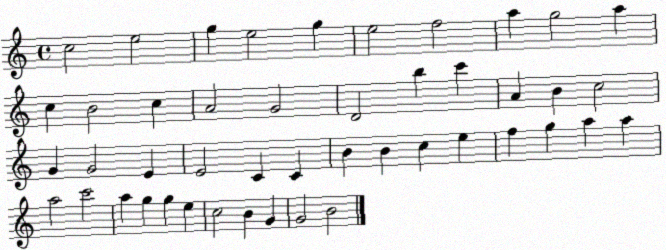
X:1
T:
M:C
L:1/8
K:C
c4 e4 | g2 e4 g2 | e4 f4 | a2 g4 a2 |
c2 B4 c2 | A4 G4 | D4 b2 c'2 | A2 B2 c4 |
G2 G4 E2 | E4 C2 C2 | B2 B2 c2 e2 | f2 g2 a2 a2 |
a4 c'4 | a2 g2 g2 e2 | c4 B2 G2 | G4 B4 |]